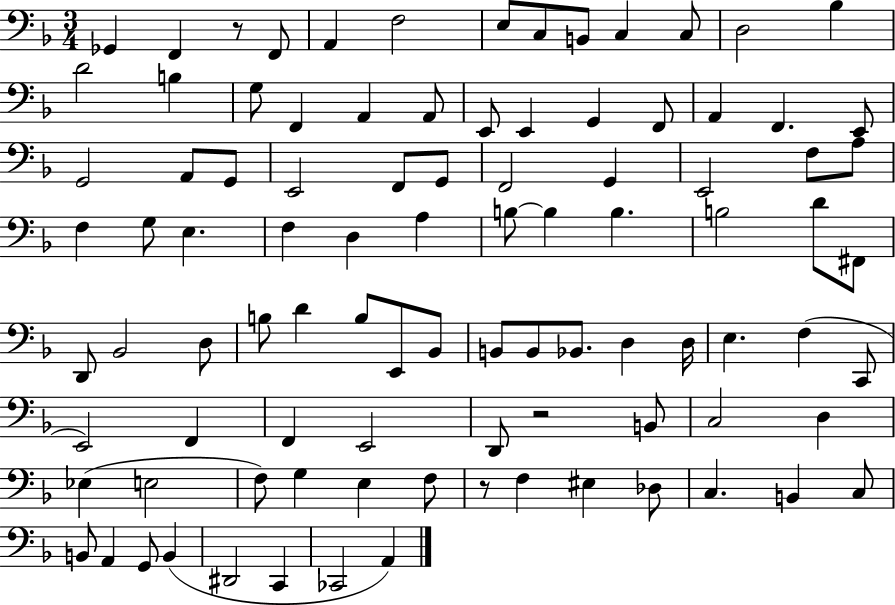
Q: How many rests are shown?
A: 3